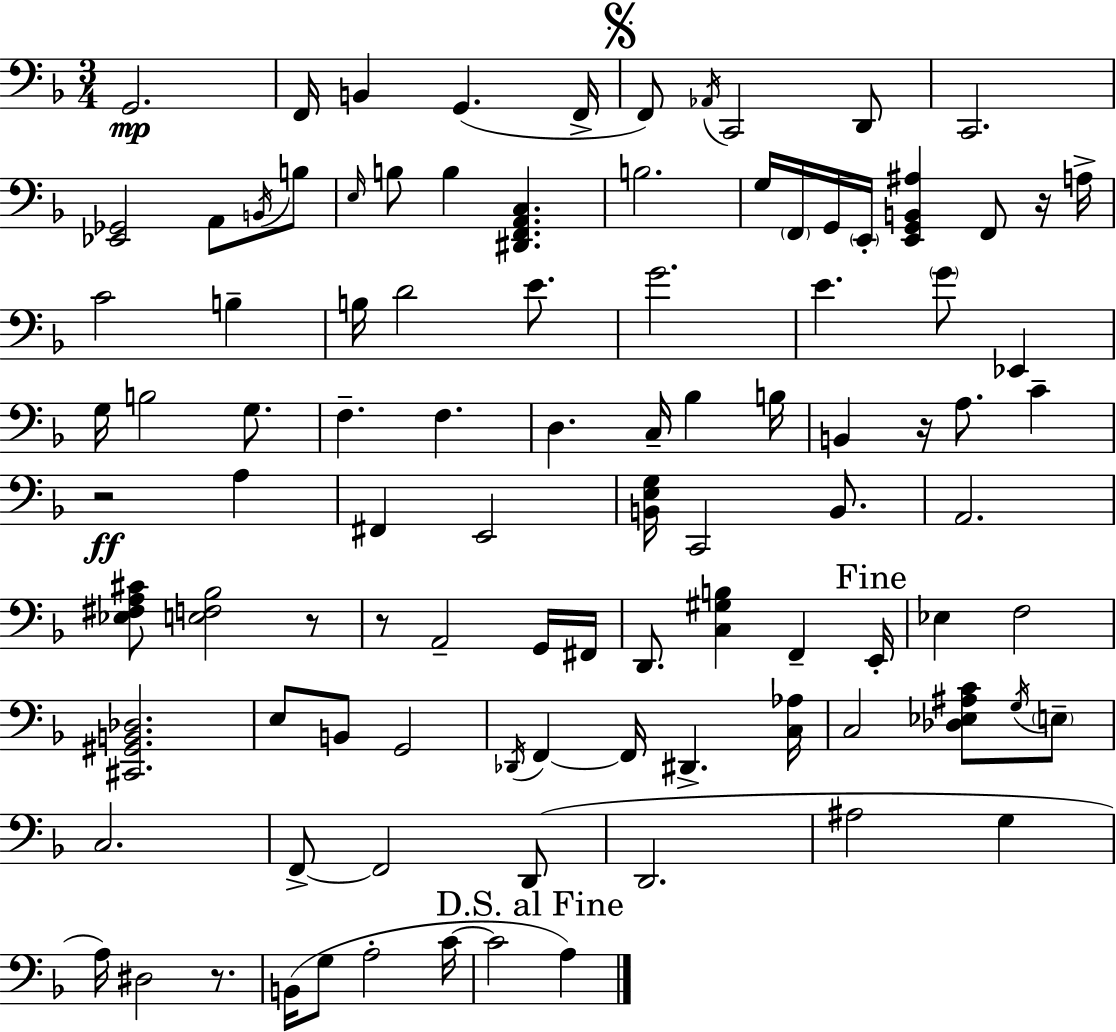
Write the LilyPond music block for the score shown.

{
  \clef bass
  \numericTimeSignature
  \time 3/4
  \key d \minor
  g,2.\mp | f,16 b,4 g,4.( f,16-> | \mark \markup { \musicglyph "scripts.segno" } f,8) \acciaccatura { aes,16 } c,2 d,8 | c,2. | \break <ees, ges,>2 a,8 \acciaccatura { b,16 } b8 | \grace { e16 } b8 b4 <dis, f, a, c>4. | b2. | g16 \parenthesize f,16 g,16 \parenthesize e,16-. <e, g, b, ais>4 f,8 r16 a16-> | \break c'2 b4-- | b16 d'2 e'8. | g'2. | e'4. \parenthesize g'8 ees,4 | \break g16 b2 g8. | f4.-- f4. | d4. c16-- bes4 b16 | b,4 r16 a8. c'4-- | \break r2\ff a4 | fis,4 e,2 | <b, e g>16 c,2 b,8. | a,2. | \break <ees fis a cis'>8 <e f bes>2 r8 | r8 a,2-- g,16 fis,16 | d,8. <c gis b>4 f,4-- e,16-. | \once \override Score.RehearsalMark.break-visibility = #begin-of-line-invisible \once \override Score.RehearsalMark.self-alignment-X = #RIGHT \mark "Fine" ees4 f2 | \break <cis, gis, b, des>2. | e8 b,8 g,2 | \acciaccatura { des,16 } f,4~ f,16 dis,4.-> <c aes>16 | c2 <des ees ais c'>8 \acciaccatura { g16 } \parenthesize e8-- | \break c2. | f,8->~ f,2 d,8( | d,2. | ais2 g4 | \break a16) dis2 r8. | b,16( g8 a2-. c'16~ | c'2 a4) | \once \override Score.RehearsalMark.break-visibility = #begin-of-line-invisible \once \override Score.RehearsalMark.self-alignment-X = #RIGHT \mark "D.S. al Fine" \bar "|."
}